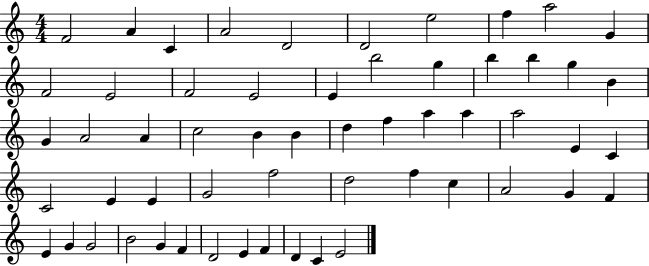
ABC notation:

X:1
T:
M:4/4
L:1/8
K:C
F4 A2 C2 | A4 D4 | D4 e4 | f2 a4 G2 |
F4 E4 | F4 E4 | E2 b4 g2 | b2 b2 g2 B2 |
G2 A4 A2 | c4 B2 B2 | d2 f2 a2 a2 | a4 E2 C2 |
C4 E2 E2 | G4 f4 | d4 f2 c2 | A4 G2 F2 |
E2 G2 G4 | B4 G2 F2 | D4 E2 F2 | D2 C2 E4 |]